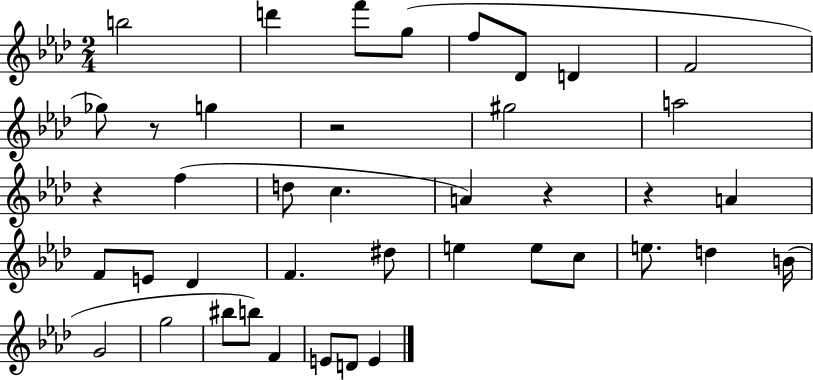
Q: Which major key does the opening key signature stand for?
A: Ab major